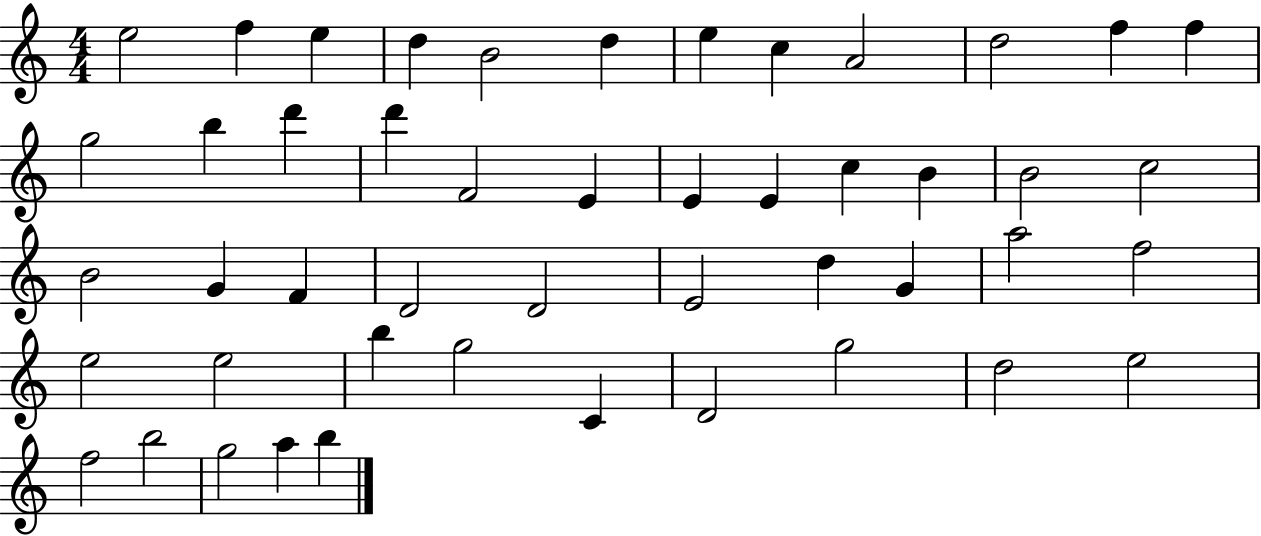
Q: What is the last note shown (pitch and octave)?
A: B5